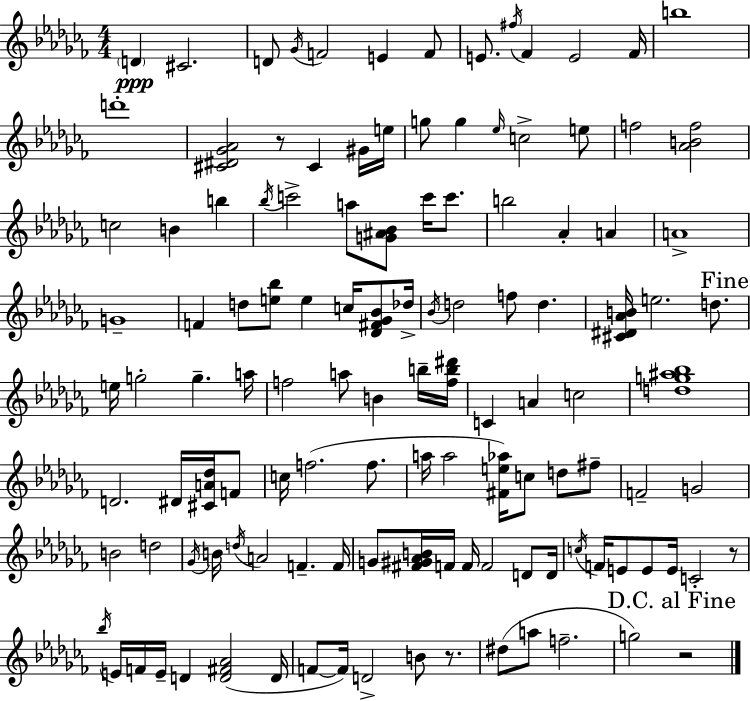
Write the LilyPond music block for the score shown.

{
  \clef treble
  \numericTimeSignature
  \time 4/4
  \key aes \minor
  \parenthesize d'4\ppp cis'2. | d'8 \acciaccatura { ges'16 } f'2 e'4 f'8 | e'8. \acciaccatura { fis''16 } fes'4 e'2 fes'16 | b''1 | \break d'''1-. | <cis' dis' ges' aes'>2 r8 cis'4 gis'16 e''16 | g''8 g''4 \grace { ees''16 } c''2-> e''8 | f''2 <aes' b' f''>2 | \break c''2 b'4 b''4 | \acciaccatura { bes''16 } c'''2-> a''8 <g' ais' bes'>8 c'''16 c'''8. | b''2 aes'4-. a'4 | a'1-> | \break g'1-- | f'4 d''8 <e'' bes''>8 e''4 c''16 <des' fis' ges' bes'>8 des''16-> | \acciaccatura { bes'16 } d''2 f''8 d''4. | <cis' dis' aes' b'>16 e''2. d''8. | \break \once \override Score.RehearsalMark.break-visibility = #begin-of-line-invisible \once \override Score.RehearsalMark.self-alignment-X = #RIGHT \mark "Fine" e''16 g''2-. g''4.-- a''16 | f''2 a''8 b'4 b''16-- <f'' b'' dis'''>16 | c'4 a'4 c''2 | <d'' g'' ais'' bes''>1 | \break d'2. dis'16 <cis' a' des''>16 f'8 | c''16 f''2.( f''8. | a''16 a''2 <fis' e'' aes''>16) c''8 d''8 fis''8-- | f'2-- g'2 | \break b'2 d''2 | \acciaccatura { ges'16 } b'16 \acciaccatura { d''16 } a'2 f'4.-- f'16 | g'8 <fis' gis' aes' b'>16 f'16 f'16 f'2 d'8 d'16 | \acciaccatura { c''16 } f'16 e'8 e'8 e'16 c'2-. r8 | \break \acciaccatura { bes''16 } e'16 f'16 e'16-- d'4 <d' fis' aes'>2( d'16 | f'8~ f'16) d'2-> b'8 r8. | dis''8( a''8 f''2.-- | g''2) r2 | \break \once \override Score.RehearsalMark.break-visibility = #begin-of-line-invisible \once \override Score.RehearsalMark.self-alignment-X = #RIGHT \mark "D.C. al Fine" \bar "|."
}